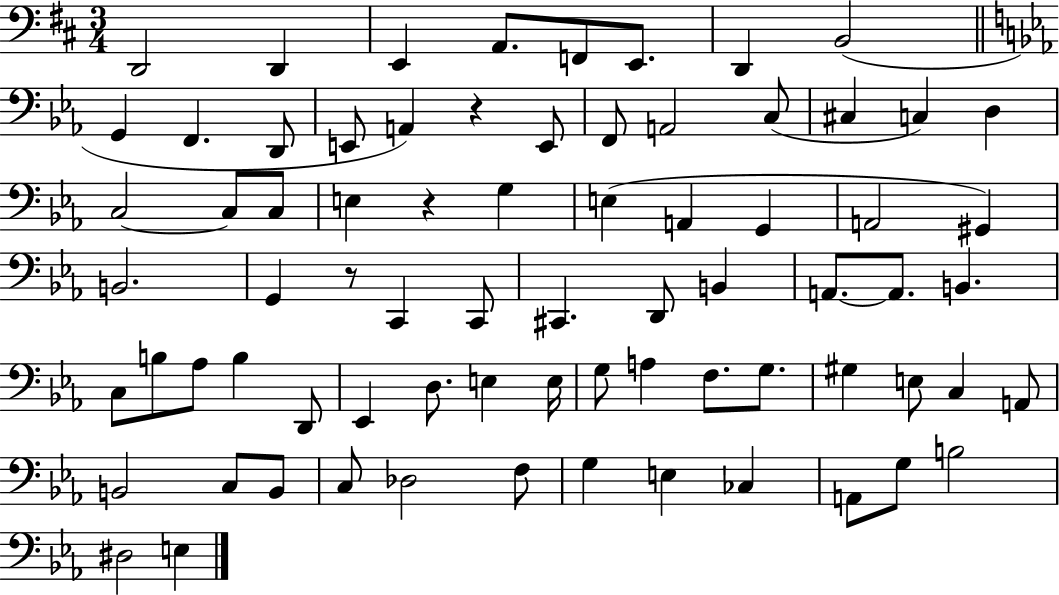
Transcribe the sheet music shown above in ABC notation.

X:1
T:
M:3/4
L:1/8
K:D clef=bass
D,,4 D,,2 | E,,2 A,,3/2 =F,, E,,3/2 | D,,2 (B,,4 ||
K:Cm clef=bass
G,,2 F,,3 D,, | =E,, =A,,2) z2 =E,, | F,, =A,,4 (C, | ^C,2 =C,2) D,2 |
C,4- C, C, | =E,2 z2 G,2 | (=E,2 =A,,2 G,,2 | =A,,4 ^G,,2) |
=B,,6 | G,,2 z C,,2 C,, | ^C,,3 D,, =B,,2 | =A,,3/2- =A,,3/2 =B,,3 |
C, =B, A, =B,2 D,, | E,,2 D,3/2 =E,2 =E,/2 | G, =A,2 F,3/2 G,3/2 | ^G,2 =E, C,2 =A,, |
=B,,4 C, =B,, | C, _D,4 F, | G,2 =E,2 _C,2 | =A,, G, =B,4 |
^D,4 =E,2 |]